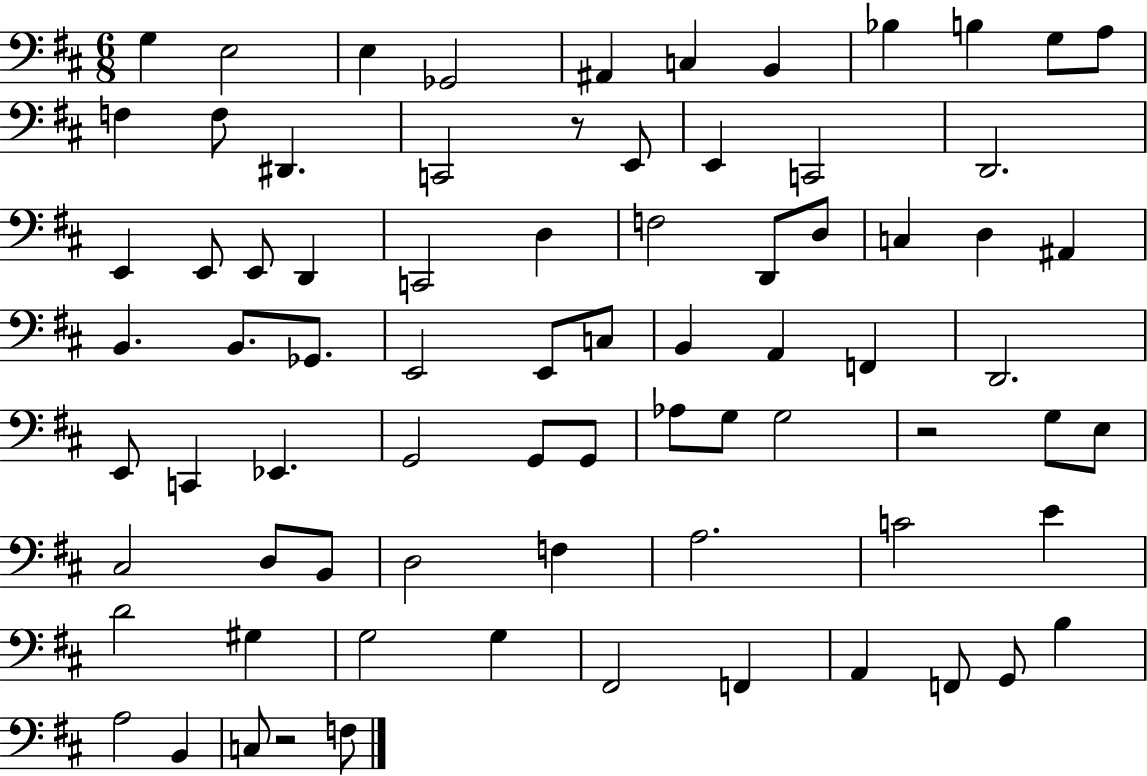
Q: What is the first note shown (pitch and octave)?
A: G3